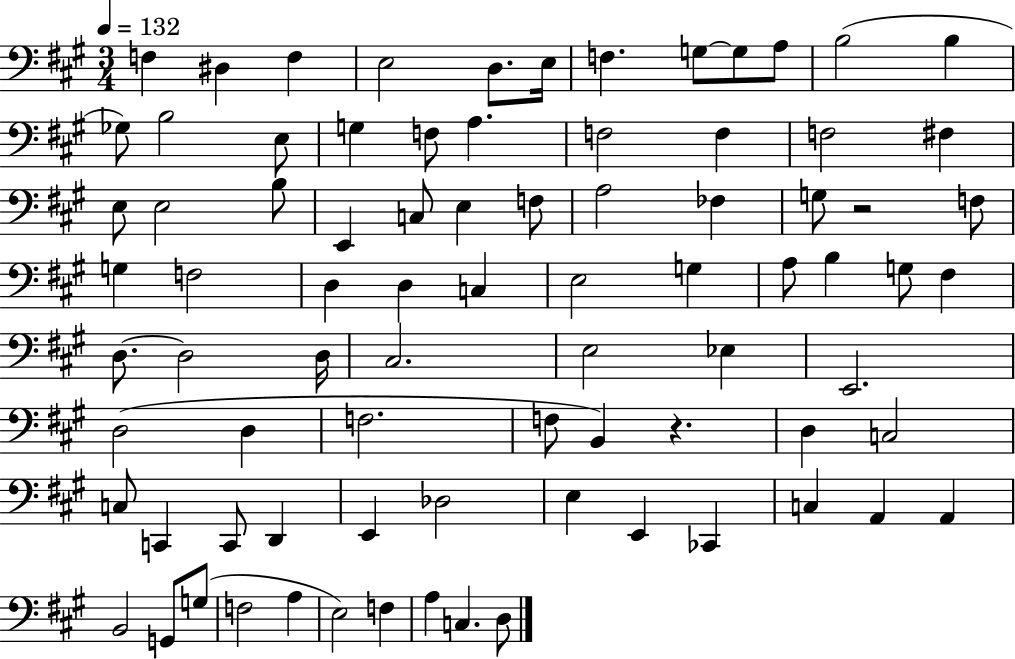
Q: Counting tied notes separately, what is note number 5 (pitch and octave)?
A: D3